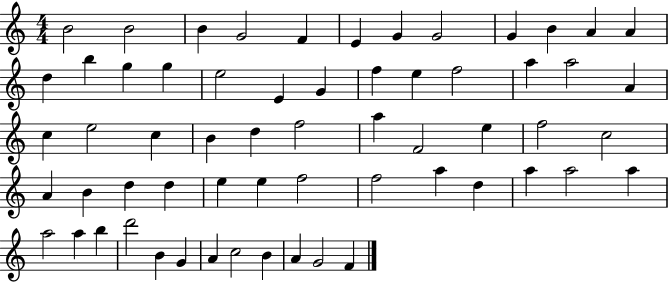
B4/h B4/h B4/q G4/h F4/q E4/q G4/q G4/h G4/q B4/q A4/q A4/q D5/q B5/q G5/q G5/q E5/h E4/q G4/q F5/q E5/q F5/h A5/q A5/h A4/q C5/q E5/h C5/q B4/q D5/q F5/h A5/q F4/h E5/q F5/h C5/h A4/q B4/q D5/q D5/q E5/q E5/q F5/h F5/h A5/q D5/q A5/q A5/h A5/q A5/h A5/q B5/q D6/h B4/q G4/q A4/q C5/h B4/q A4/q G4/h F4/q